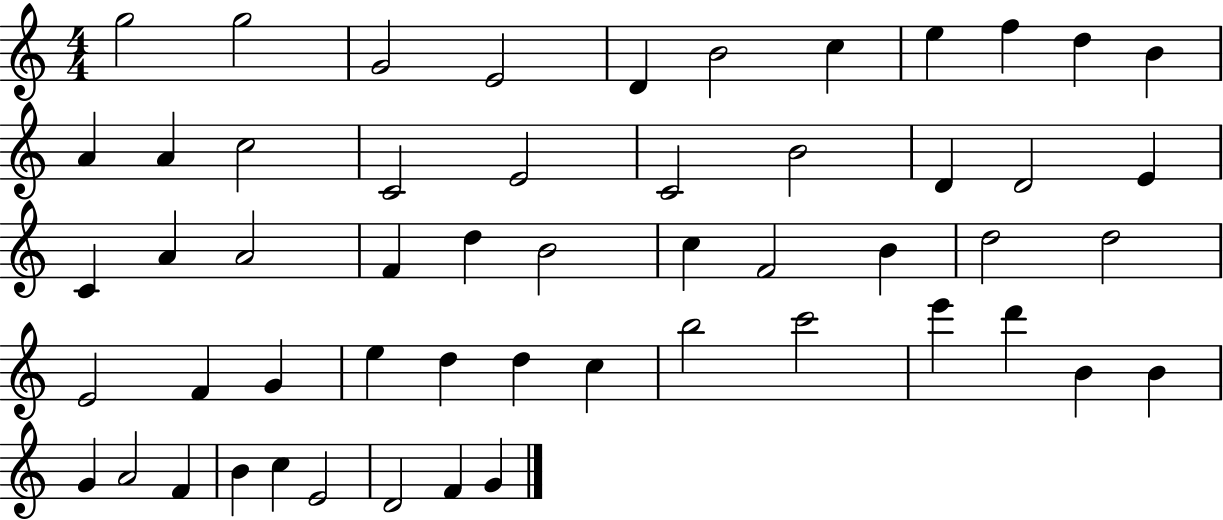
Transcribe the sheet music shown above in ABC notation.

X:1
T:
M:4/4
L:1/8
K:C
g4 g4 | G4 E4 | D2 B4 c2 | e2 f2 d2 B2 |
A2 A2 c4 | C4 E4 | C4 B4 | D2 D4 E2 |
C2 A2 A4 | F2 d2 B4 | c2 F4 B2 | d4 d4 |
E4 F2 G2 | e2 d2 d2 c2 | b4 c'4 | e'2 d'2 B2 B2 |
G2 A4 F2 | B2 c2 E4 | D4 F2 G2 |]